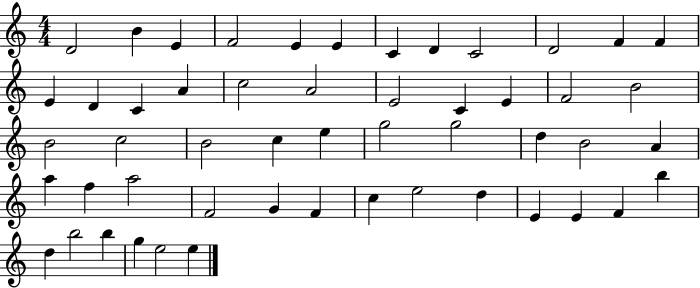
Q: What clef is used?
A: treble